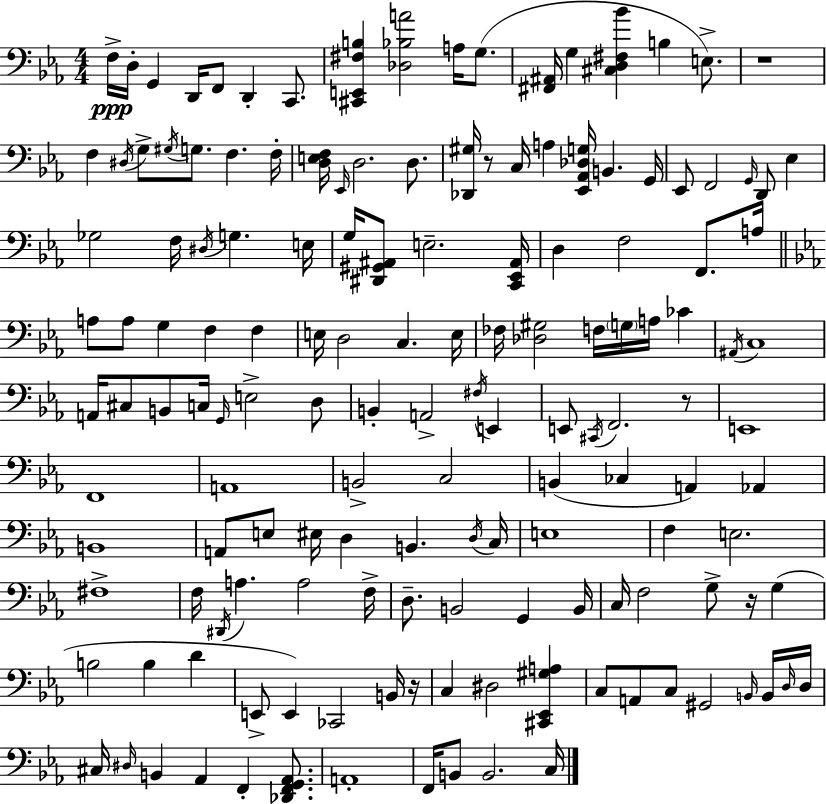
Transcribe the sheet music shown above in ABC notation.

X:1
T:
M:4/4
L:1/8
K:Eb clef=bass
!ppp!!accent!F,/2 .D,/2 G,,2 D,,/2 F,, .D,,2 C,,3/2 | [^C,,=E,,^F,=B,]2 [_D,_B,=A]4 =A,/2 (G,3/2 | [^F,,^A,,]/2 G,2 [^C,D,^F,B]2 =B,2 !accent!=E,3/2) | z8 |
F,2 {/^D,/2} !accent!G, {/^G,/2} =G,3/2 F,3 .F,/2 | [D,=E,F,]/2 {_E,,/2} D,6 D,3/2 | [_D,,^G,]/2 z C,/2 =A,2 [E,,_A,,_D,=G,]/2 =B,,3 =G,,/2 | E,, F,,4 {G,,/2} D,, E,2 |
_G,4 F,/2 {/^D,/2} =G,3 =E,/2 | G,/2 [^D,,^G,,^A,,] !tenuto!=E,6 [C,,_E,,^A,,]/2 | D,2 F,4 F,,3/2 =A,/2 ||
K:Eb clef=bass
=A, =A, G,2 F,2 F,2 | =E,/2 D,4 C,3 =E,/2 | _F,/2 [_D,^G,]4 =F,/2 =G,/2 =A,/2 _C2 | {/^A,,/2} C,8 |
=A,,/2 ^C, =B,, =C,/2 {G,,/2} !accent!=E,4 D, | .=B,,2 !accent!=A,,4 {/^F,/2} =E,,2 | =E,, {/^C,,/2} F,,6 z | =E,,8 |
F,,8 | =A,,8 | !accent!=B,,4 C,4 | (=B,,2 _C,2 =A,,2) _A,,2 |
=B,,8 | =A,, =E, ^E,/2 D,2 =B,,3 {/D,/2} C,/2 | =E,8 | F,2 =E,6 |
!accent!^F,8 | F,/2 {/^D,,/2} =A,3 =A,4 !accent!F,/2 | !tenuto!D,3/2 =B,,4 G,,2 =B,,/2 | C,/2 F,4 !accent!G, z/2 (G,2 |
=B,4 =B,2 D2 | !accent!=E,, =E,,2) _C,,4 =B,,/2 z/2 | C,2 ^D,4 [^C,,E,,^G,=A,]2 | C, =A,, C, ^G,,4 {=B,,/2} =B,,/2 {D,/2} D,/2 |
^C,/2 {^D,/2} =B,,2 A,,2 .F,,2 [_D,,F,,G,,A,,]3/2 | .=A,,8 | F,,/2 =B,, =B,,6 C,/2 |]